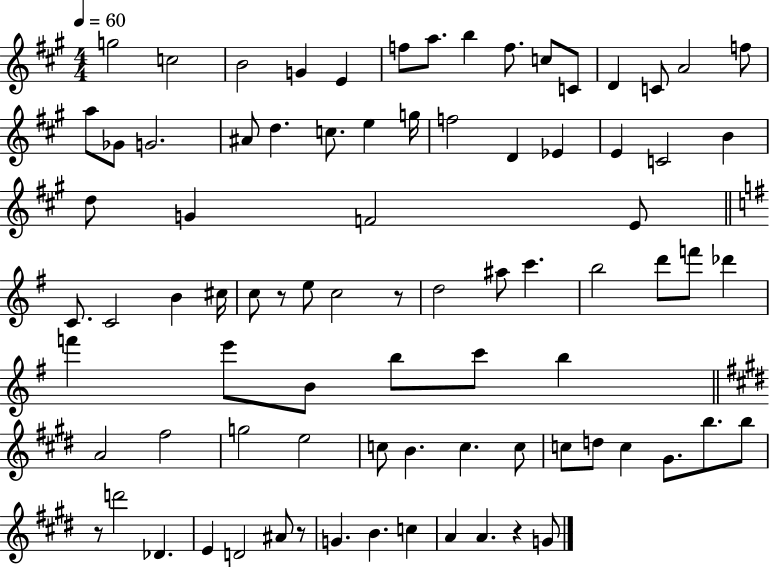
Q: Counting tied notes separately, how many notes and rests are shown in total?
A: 83